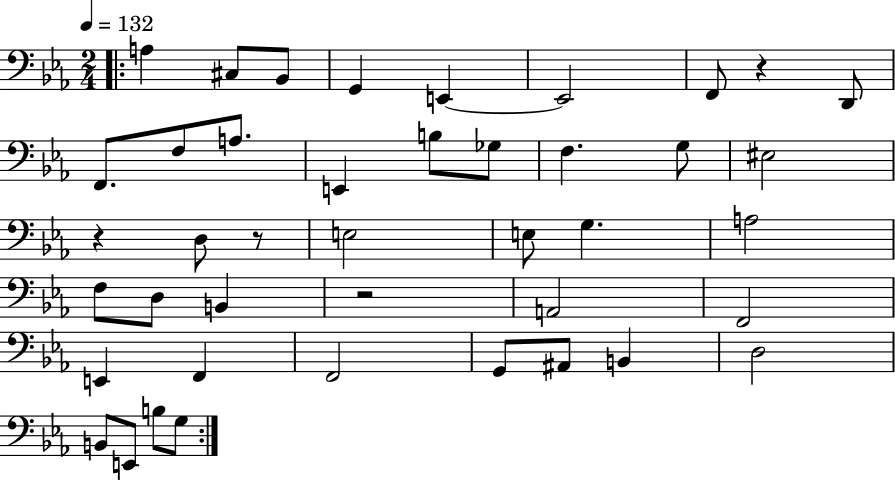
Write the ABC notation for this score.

X:1
T:
M:2/4
L:1/8
Q:1/4=132
K:Eb clef=bass
|: =A,2 ^C, B,, | G,,2 =E,,2- | =E,,4 | F,, z2 D,, |
F,,3/2 F, =A,3/2 | =E,,2 =B, _G, | F,3 G, | ^E,4 |
z2 D, z | =E,4 | =E, G,3 | =A,4 |
F, D, =B,,2 | z4 | =A,,4 | F,,4 |
=E,,2 F,,2 | F,,4 | G,, ^A,, =B,,2 | D,4 |
=B,, =E,, =B, G, :|